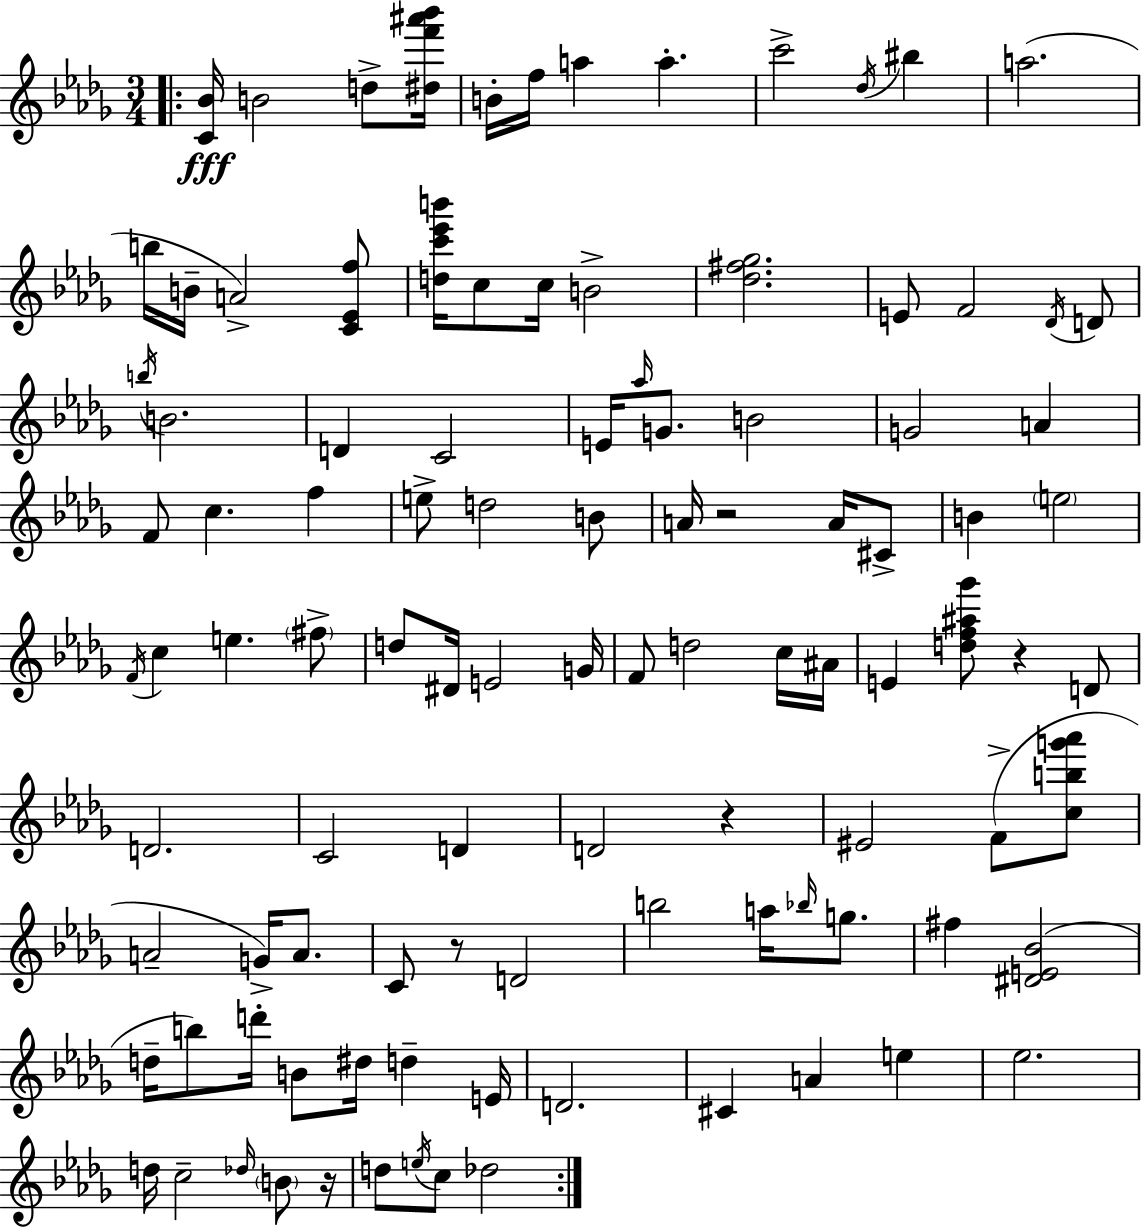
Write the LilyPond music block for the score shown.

{
  \clef treble
  \numericTimeSignature
  \time 3/4
  \key bes \minor
  \repeat volta 2 { \bar ".|:" <c' bes'>16\fff b'2 d''8-> <dis'' f''' ais''' bes'''>16 | b'16-. f''16 a''4 a''4.-. | c'''2-> \acciaccatura { des''16 } bis''4 | a''2.( | \break b''16 b'16-- a'2->) <c' ees' f''>8 | <d'' c''' ees''' b'''>16 c''8 c''16 b'2-> | <des'' fis'' ges''>2. | e'8 f'2 \acciaccatura { des'16 } d'8 | \break \acciaccatura { b''16 } b'2. | d'4 c'2 | e'16 \grace { aes''16 } g'8. b'2 | g'2 a'4 | \break f'8 c''4. f''4 | e''8-> d''2 b'8 | a'16 r2 a'16 cis'8-> | b'4 \parenthesize e''2 | \break \acciaccatura { f'16 } c''4 e''4. \parenthesize fis''8-> | d''8 dis'16 e'2 g'16 | f'8 d''2 c''16 ais'16 | e'4 <d'' f'' ais'' ges'''>8 r4 d'8 | \break d'2. | c'2 d'4 | d'2 r4 | eis'2 f'8->( <c'' b'' g''' aes'''>8 | \break a'2-- g'16->) a'8. | c'8 r8 d'2 | b''2 a''16 \grace { bes''16 } g''8. | fis''4 <dis' e' bes'>2( | \break d''16-- b''8) d'''16-. b'8 dis''16 d''4-- e'16 | d'2. | cis'4 a'4 e''4 | ees''2. | \break d''16 c''2-- \grace { des''16 } \parenthesize b'8 r16 | d''8 \acciaccatura { e''16 } c''8 des''2 | }
}